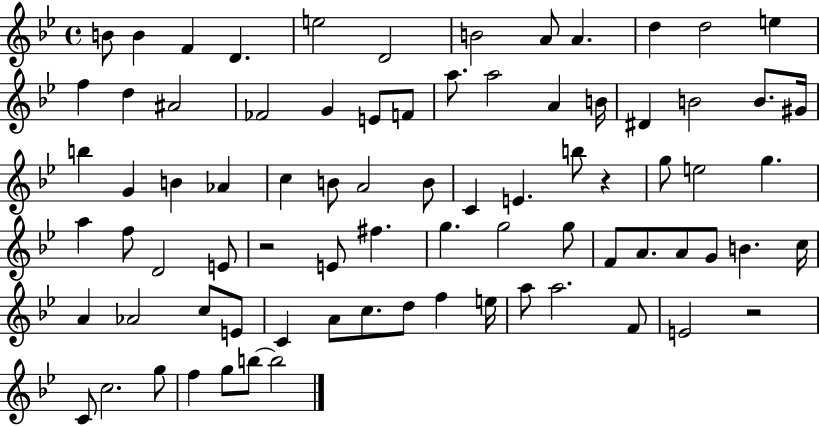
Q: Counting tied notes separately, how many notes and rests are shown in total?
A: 80